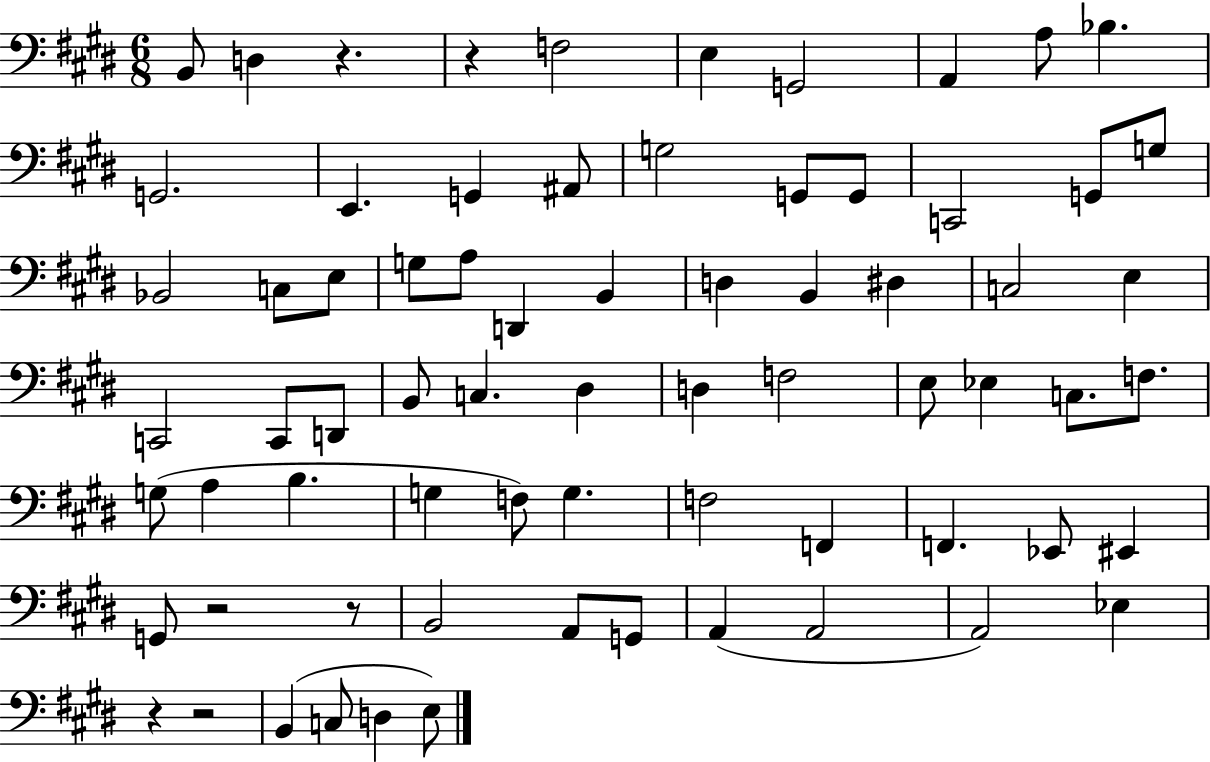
X:1
T:
M:6/8
L:1/8
K:E clef=bass
B,, =D,2 z3 | z2 =F,4 | E,2 =G,,4 | A,,2 A, _B,3 |
=G,,6 | E,,3 =G,,2 ^A,, | =G,4 =G,, =G,, | =C,,4 =G,, =G, |
_B,,4 =C, E, | =G, A, =D,,2 B,,2 | =D,2 B,,2 ^D,2 | =C,4 E,2 |
=C,,4 =C,, =D,, | B,, =C,3 D,2 | =D,2 =F,4 | E, _E,2 =C,3/2 =F,3/2 |
(=G, A,2 B,3 | =G,2 =F,) =G,3 | =F,4 =F,,2 | =F,,3 _E,, ^E,,2 |
=G,, z4 z | B,,4 A,, =G,, | (A,,2 A,,4 | A,,4) _E,2 |
z2 z4 | (B,,2 =C, =D,2 E,) |]